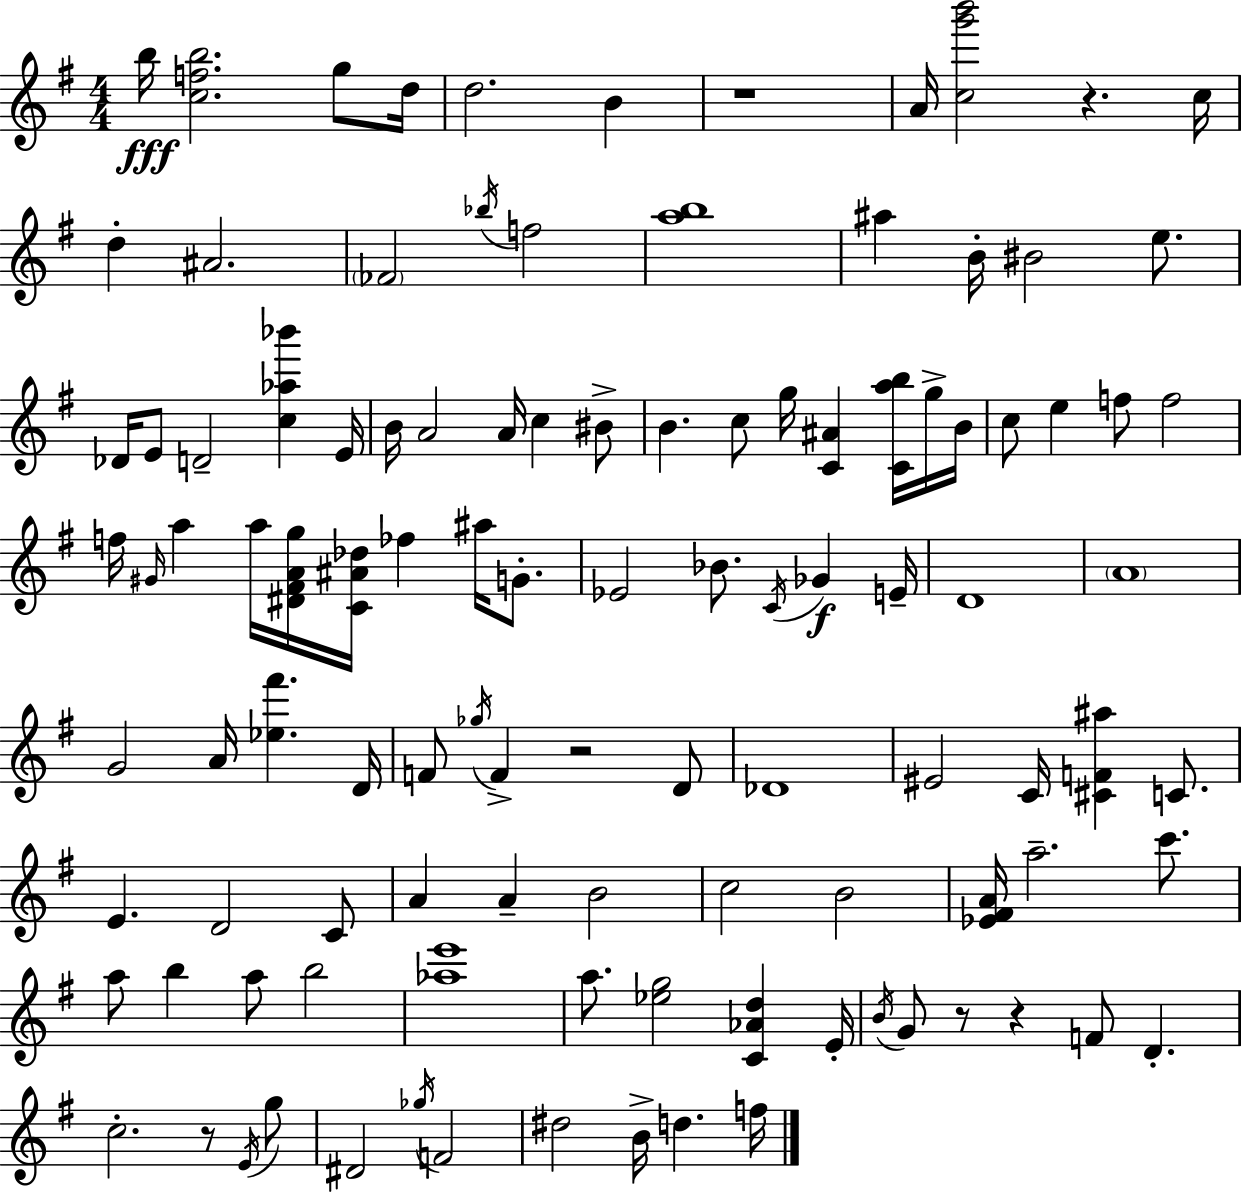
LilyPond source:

{
  \clef treble
  \numericTimeSignature
  \time 4/4
  \key e \minor
  b''16\fff <c'' f'' b''>2. g''8 d''16 | d''2. b'4 | r1 | a'16 <c'' g''' b'''>2 r4. c''16 | \break d''4-. ais'2. | \parenthesize fes'2 \acciaccatura { bes''16 } f''2 | <a'' b''>1 | ais''4 b'16-. bis'2 e''8. | \break des'16 e'8 d'2-- <c'' aes'' bes'''>4 e'16 | b'16 a'2 a'16 c''4 bis'8-> | b'4. c''8 g''16 <c' ais'>4 <c' a'' b''>16 g''16-> b'16 | c''8 e''4 f''8 f''2 | \break f''16 \grace { gis'16 } a''4 a''16 <dis' fis' a' g''>16 <c' ais' des''>16 fes''4 ais''16 g'8.-. | ees'2 bes'8. \acciaccatura { c'16 } ges'4\f e'16-- | d'1 | \parenthesize a'1 | \break g'2 a'16 <ees'' fis'''>4. d'16 | f'8 \acciaccatura { ges''16 } f'4-> r2 d'8 | des'1 | eis'2 c'16 <cis' f' ais''>4 c'8. | \break e'4. d'2 c'8 | a'4 a'4-- b'2 | c''2 b'2 | <ees' fis' a'>16 a''2.-- c'''8. | \break a''8 b''4 a''8 b''2 | <aes'' e'''>1 | a''8. <ees'' g''>2 <c' aes' d''>4 e'16-. | \acciaccatura { b'16 } g'8 r8 r4 f'8 d'4.-. | \break c''2.-. r8 \acciaccatura { e'16 } g''8 | dis'2 \acciaccatura { ges''16 } f'2 | dis''2 b'16-> d''4. f''16 | \bar "|."
}